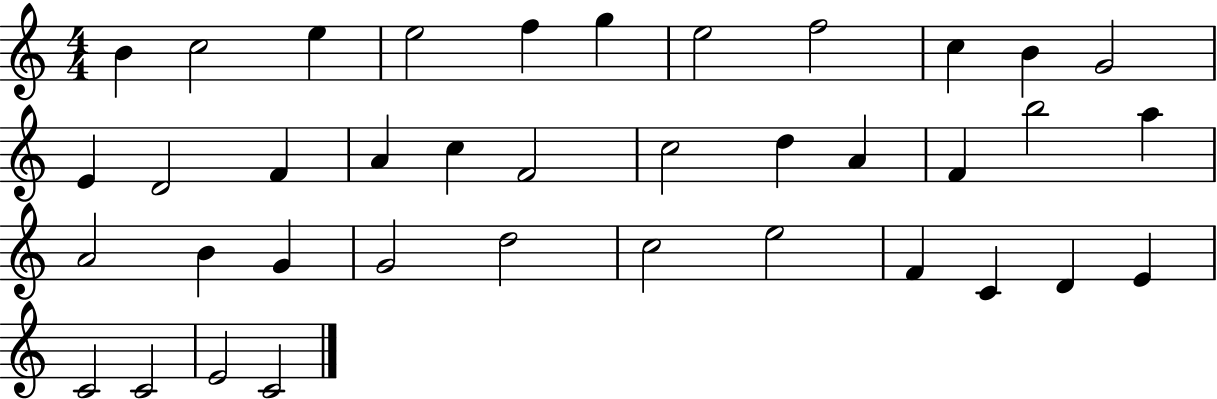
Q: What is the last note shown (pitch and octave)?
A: C4